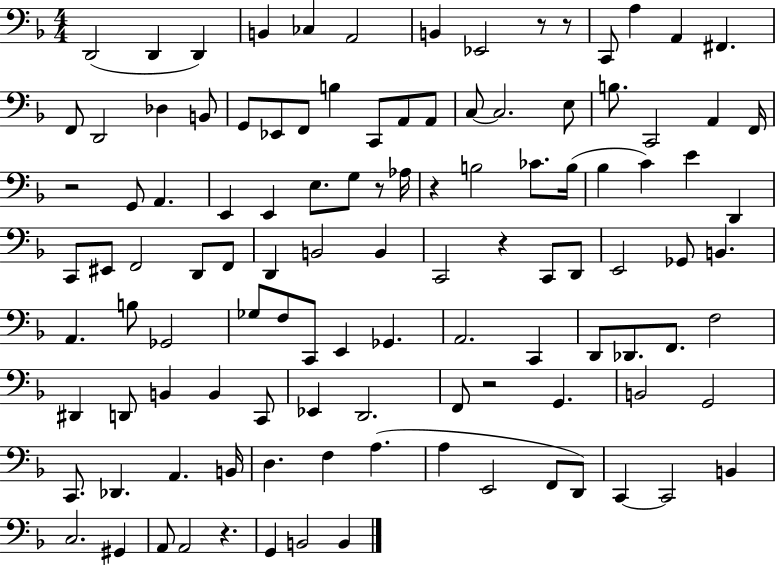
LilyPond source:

{
  \clef bass
  \numericTimeSignature
  \time 4/4
  \key f \major
  d,2( d,4 d,4) | b,4 ces4 a,2 | b,4 ees,2 r8 r8 | c,8 a4 a,4 fis,4. | \break f,8 d,2 des4 b,8 | g,8 ees,8 f,8 b4 c,8 a,8 a,8 | c8~ c2. e8 | b8. c,2 a,4 f,16 | \break r2 g,8 a,4. | e,4 e,4 e8. g8 r8 aes16 | r4 b2 ces'8. b16( | bes4 c'4) e'4 d,4 | \break c,8 eis,8 f,2 d,8 f,8 | d,4 b,2 b,4 | c,2 r4 c,8 d,8 | e,2 ges,8 b,4. | \break a,4. b8 ges,2 | ges8 f8 c,8 e,4 ges,4. | a,2. c,4 | d,8 des,8. f,8. f2 | \break dis,4 d,8 b,4 b,4 c,8 | ees,4 d,2. | f,8 r2 g,4. | b,2 g,2 | \break c,8. des,4. a,4. b,16 | d4. f4 a4.( | a4 e,2 f,8 d,8) | c,4~ c,2 b,4 | \break c2. gis,4 | a,8 a,2 r4. | g,4 b,2 b,4 | \bar "|."
}